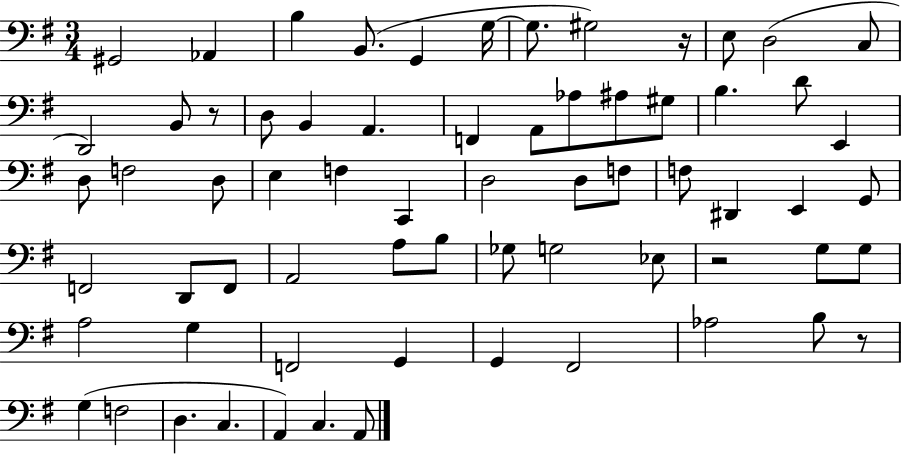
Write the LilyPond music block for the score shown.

{
  \clef bass
  \numericTimeSignature
  \time 3/4
  \key g \major
  gis,2 aes,4 | b4 b,8.( g,4 g16~ | g8. gis2) r16 | e8 d2( c8 | \break d,2) b,8 r8 | d8 b,4 a,4. | f,4 a,8 aes8 ais8 gis8 | b4. d'8 e,4 | \break d8 f2 d8 | e4 f4 c,4 | d2 d8 f8 | f8 dis,4 e,4 g,8 | \break f,2 d,8 f,8 | a,2 a8 b8 | ges8 g2 ees8 | r2 g8 g8 | \break a2 g4 | f,2 g,4 | g,4 fis,2 | aes2 b8 r8 | \break g4( f2 | d4. c4. | a,4) c4. a,8 | \bar "|."
}